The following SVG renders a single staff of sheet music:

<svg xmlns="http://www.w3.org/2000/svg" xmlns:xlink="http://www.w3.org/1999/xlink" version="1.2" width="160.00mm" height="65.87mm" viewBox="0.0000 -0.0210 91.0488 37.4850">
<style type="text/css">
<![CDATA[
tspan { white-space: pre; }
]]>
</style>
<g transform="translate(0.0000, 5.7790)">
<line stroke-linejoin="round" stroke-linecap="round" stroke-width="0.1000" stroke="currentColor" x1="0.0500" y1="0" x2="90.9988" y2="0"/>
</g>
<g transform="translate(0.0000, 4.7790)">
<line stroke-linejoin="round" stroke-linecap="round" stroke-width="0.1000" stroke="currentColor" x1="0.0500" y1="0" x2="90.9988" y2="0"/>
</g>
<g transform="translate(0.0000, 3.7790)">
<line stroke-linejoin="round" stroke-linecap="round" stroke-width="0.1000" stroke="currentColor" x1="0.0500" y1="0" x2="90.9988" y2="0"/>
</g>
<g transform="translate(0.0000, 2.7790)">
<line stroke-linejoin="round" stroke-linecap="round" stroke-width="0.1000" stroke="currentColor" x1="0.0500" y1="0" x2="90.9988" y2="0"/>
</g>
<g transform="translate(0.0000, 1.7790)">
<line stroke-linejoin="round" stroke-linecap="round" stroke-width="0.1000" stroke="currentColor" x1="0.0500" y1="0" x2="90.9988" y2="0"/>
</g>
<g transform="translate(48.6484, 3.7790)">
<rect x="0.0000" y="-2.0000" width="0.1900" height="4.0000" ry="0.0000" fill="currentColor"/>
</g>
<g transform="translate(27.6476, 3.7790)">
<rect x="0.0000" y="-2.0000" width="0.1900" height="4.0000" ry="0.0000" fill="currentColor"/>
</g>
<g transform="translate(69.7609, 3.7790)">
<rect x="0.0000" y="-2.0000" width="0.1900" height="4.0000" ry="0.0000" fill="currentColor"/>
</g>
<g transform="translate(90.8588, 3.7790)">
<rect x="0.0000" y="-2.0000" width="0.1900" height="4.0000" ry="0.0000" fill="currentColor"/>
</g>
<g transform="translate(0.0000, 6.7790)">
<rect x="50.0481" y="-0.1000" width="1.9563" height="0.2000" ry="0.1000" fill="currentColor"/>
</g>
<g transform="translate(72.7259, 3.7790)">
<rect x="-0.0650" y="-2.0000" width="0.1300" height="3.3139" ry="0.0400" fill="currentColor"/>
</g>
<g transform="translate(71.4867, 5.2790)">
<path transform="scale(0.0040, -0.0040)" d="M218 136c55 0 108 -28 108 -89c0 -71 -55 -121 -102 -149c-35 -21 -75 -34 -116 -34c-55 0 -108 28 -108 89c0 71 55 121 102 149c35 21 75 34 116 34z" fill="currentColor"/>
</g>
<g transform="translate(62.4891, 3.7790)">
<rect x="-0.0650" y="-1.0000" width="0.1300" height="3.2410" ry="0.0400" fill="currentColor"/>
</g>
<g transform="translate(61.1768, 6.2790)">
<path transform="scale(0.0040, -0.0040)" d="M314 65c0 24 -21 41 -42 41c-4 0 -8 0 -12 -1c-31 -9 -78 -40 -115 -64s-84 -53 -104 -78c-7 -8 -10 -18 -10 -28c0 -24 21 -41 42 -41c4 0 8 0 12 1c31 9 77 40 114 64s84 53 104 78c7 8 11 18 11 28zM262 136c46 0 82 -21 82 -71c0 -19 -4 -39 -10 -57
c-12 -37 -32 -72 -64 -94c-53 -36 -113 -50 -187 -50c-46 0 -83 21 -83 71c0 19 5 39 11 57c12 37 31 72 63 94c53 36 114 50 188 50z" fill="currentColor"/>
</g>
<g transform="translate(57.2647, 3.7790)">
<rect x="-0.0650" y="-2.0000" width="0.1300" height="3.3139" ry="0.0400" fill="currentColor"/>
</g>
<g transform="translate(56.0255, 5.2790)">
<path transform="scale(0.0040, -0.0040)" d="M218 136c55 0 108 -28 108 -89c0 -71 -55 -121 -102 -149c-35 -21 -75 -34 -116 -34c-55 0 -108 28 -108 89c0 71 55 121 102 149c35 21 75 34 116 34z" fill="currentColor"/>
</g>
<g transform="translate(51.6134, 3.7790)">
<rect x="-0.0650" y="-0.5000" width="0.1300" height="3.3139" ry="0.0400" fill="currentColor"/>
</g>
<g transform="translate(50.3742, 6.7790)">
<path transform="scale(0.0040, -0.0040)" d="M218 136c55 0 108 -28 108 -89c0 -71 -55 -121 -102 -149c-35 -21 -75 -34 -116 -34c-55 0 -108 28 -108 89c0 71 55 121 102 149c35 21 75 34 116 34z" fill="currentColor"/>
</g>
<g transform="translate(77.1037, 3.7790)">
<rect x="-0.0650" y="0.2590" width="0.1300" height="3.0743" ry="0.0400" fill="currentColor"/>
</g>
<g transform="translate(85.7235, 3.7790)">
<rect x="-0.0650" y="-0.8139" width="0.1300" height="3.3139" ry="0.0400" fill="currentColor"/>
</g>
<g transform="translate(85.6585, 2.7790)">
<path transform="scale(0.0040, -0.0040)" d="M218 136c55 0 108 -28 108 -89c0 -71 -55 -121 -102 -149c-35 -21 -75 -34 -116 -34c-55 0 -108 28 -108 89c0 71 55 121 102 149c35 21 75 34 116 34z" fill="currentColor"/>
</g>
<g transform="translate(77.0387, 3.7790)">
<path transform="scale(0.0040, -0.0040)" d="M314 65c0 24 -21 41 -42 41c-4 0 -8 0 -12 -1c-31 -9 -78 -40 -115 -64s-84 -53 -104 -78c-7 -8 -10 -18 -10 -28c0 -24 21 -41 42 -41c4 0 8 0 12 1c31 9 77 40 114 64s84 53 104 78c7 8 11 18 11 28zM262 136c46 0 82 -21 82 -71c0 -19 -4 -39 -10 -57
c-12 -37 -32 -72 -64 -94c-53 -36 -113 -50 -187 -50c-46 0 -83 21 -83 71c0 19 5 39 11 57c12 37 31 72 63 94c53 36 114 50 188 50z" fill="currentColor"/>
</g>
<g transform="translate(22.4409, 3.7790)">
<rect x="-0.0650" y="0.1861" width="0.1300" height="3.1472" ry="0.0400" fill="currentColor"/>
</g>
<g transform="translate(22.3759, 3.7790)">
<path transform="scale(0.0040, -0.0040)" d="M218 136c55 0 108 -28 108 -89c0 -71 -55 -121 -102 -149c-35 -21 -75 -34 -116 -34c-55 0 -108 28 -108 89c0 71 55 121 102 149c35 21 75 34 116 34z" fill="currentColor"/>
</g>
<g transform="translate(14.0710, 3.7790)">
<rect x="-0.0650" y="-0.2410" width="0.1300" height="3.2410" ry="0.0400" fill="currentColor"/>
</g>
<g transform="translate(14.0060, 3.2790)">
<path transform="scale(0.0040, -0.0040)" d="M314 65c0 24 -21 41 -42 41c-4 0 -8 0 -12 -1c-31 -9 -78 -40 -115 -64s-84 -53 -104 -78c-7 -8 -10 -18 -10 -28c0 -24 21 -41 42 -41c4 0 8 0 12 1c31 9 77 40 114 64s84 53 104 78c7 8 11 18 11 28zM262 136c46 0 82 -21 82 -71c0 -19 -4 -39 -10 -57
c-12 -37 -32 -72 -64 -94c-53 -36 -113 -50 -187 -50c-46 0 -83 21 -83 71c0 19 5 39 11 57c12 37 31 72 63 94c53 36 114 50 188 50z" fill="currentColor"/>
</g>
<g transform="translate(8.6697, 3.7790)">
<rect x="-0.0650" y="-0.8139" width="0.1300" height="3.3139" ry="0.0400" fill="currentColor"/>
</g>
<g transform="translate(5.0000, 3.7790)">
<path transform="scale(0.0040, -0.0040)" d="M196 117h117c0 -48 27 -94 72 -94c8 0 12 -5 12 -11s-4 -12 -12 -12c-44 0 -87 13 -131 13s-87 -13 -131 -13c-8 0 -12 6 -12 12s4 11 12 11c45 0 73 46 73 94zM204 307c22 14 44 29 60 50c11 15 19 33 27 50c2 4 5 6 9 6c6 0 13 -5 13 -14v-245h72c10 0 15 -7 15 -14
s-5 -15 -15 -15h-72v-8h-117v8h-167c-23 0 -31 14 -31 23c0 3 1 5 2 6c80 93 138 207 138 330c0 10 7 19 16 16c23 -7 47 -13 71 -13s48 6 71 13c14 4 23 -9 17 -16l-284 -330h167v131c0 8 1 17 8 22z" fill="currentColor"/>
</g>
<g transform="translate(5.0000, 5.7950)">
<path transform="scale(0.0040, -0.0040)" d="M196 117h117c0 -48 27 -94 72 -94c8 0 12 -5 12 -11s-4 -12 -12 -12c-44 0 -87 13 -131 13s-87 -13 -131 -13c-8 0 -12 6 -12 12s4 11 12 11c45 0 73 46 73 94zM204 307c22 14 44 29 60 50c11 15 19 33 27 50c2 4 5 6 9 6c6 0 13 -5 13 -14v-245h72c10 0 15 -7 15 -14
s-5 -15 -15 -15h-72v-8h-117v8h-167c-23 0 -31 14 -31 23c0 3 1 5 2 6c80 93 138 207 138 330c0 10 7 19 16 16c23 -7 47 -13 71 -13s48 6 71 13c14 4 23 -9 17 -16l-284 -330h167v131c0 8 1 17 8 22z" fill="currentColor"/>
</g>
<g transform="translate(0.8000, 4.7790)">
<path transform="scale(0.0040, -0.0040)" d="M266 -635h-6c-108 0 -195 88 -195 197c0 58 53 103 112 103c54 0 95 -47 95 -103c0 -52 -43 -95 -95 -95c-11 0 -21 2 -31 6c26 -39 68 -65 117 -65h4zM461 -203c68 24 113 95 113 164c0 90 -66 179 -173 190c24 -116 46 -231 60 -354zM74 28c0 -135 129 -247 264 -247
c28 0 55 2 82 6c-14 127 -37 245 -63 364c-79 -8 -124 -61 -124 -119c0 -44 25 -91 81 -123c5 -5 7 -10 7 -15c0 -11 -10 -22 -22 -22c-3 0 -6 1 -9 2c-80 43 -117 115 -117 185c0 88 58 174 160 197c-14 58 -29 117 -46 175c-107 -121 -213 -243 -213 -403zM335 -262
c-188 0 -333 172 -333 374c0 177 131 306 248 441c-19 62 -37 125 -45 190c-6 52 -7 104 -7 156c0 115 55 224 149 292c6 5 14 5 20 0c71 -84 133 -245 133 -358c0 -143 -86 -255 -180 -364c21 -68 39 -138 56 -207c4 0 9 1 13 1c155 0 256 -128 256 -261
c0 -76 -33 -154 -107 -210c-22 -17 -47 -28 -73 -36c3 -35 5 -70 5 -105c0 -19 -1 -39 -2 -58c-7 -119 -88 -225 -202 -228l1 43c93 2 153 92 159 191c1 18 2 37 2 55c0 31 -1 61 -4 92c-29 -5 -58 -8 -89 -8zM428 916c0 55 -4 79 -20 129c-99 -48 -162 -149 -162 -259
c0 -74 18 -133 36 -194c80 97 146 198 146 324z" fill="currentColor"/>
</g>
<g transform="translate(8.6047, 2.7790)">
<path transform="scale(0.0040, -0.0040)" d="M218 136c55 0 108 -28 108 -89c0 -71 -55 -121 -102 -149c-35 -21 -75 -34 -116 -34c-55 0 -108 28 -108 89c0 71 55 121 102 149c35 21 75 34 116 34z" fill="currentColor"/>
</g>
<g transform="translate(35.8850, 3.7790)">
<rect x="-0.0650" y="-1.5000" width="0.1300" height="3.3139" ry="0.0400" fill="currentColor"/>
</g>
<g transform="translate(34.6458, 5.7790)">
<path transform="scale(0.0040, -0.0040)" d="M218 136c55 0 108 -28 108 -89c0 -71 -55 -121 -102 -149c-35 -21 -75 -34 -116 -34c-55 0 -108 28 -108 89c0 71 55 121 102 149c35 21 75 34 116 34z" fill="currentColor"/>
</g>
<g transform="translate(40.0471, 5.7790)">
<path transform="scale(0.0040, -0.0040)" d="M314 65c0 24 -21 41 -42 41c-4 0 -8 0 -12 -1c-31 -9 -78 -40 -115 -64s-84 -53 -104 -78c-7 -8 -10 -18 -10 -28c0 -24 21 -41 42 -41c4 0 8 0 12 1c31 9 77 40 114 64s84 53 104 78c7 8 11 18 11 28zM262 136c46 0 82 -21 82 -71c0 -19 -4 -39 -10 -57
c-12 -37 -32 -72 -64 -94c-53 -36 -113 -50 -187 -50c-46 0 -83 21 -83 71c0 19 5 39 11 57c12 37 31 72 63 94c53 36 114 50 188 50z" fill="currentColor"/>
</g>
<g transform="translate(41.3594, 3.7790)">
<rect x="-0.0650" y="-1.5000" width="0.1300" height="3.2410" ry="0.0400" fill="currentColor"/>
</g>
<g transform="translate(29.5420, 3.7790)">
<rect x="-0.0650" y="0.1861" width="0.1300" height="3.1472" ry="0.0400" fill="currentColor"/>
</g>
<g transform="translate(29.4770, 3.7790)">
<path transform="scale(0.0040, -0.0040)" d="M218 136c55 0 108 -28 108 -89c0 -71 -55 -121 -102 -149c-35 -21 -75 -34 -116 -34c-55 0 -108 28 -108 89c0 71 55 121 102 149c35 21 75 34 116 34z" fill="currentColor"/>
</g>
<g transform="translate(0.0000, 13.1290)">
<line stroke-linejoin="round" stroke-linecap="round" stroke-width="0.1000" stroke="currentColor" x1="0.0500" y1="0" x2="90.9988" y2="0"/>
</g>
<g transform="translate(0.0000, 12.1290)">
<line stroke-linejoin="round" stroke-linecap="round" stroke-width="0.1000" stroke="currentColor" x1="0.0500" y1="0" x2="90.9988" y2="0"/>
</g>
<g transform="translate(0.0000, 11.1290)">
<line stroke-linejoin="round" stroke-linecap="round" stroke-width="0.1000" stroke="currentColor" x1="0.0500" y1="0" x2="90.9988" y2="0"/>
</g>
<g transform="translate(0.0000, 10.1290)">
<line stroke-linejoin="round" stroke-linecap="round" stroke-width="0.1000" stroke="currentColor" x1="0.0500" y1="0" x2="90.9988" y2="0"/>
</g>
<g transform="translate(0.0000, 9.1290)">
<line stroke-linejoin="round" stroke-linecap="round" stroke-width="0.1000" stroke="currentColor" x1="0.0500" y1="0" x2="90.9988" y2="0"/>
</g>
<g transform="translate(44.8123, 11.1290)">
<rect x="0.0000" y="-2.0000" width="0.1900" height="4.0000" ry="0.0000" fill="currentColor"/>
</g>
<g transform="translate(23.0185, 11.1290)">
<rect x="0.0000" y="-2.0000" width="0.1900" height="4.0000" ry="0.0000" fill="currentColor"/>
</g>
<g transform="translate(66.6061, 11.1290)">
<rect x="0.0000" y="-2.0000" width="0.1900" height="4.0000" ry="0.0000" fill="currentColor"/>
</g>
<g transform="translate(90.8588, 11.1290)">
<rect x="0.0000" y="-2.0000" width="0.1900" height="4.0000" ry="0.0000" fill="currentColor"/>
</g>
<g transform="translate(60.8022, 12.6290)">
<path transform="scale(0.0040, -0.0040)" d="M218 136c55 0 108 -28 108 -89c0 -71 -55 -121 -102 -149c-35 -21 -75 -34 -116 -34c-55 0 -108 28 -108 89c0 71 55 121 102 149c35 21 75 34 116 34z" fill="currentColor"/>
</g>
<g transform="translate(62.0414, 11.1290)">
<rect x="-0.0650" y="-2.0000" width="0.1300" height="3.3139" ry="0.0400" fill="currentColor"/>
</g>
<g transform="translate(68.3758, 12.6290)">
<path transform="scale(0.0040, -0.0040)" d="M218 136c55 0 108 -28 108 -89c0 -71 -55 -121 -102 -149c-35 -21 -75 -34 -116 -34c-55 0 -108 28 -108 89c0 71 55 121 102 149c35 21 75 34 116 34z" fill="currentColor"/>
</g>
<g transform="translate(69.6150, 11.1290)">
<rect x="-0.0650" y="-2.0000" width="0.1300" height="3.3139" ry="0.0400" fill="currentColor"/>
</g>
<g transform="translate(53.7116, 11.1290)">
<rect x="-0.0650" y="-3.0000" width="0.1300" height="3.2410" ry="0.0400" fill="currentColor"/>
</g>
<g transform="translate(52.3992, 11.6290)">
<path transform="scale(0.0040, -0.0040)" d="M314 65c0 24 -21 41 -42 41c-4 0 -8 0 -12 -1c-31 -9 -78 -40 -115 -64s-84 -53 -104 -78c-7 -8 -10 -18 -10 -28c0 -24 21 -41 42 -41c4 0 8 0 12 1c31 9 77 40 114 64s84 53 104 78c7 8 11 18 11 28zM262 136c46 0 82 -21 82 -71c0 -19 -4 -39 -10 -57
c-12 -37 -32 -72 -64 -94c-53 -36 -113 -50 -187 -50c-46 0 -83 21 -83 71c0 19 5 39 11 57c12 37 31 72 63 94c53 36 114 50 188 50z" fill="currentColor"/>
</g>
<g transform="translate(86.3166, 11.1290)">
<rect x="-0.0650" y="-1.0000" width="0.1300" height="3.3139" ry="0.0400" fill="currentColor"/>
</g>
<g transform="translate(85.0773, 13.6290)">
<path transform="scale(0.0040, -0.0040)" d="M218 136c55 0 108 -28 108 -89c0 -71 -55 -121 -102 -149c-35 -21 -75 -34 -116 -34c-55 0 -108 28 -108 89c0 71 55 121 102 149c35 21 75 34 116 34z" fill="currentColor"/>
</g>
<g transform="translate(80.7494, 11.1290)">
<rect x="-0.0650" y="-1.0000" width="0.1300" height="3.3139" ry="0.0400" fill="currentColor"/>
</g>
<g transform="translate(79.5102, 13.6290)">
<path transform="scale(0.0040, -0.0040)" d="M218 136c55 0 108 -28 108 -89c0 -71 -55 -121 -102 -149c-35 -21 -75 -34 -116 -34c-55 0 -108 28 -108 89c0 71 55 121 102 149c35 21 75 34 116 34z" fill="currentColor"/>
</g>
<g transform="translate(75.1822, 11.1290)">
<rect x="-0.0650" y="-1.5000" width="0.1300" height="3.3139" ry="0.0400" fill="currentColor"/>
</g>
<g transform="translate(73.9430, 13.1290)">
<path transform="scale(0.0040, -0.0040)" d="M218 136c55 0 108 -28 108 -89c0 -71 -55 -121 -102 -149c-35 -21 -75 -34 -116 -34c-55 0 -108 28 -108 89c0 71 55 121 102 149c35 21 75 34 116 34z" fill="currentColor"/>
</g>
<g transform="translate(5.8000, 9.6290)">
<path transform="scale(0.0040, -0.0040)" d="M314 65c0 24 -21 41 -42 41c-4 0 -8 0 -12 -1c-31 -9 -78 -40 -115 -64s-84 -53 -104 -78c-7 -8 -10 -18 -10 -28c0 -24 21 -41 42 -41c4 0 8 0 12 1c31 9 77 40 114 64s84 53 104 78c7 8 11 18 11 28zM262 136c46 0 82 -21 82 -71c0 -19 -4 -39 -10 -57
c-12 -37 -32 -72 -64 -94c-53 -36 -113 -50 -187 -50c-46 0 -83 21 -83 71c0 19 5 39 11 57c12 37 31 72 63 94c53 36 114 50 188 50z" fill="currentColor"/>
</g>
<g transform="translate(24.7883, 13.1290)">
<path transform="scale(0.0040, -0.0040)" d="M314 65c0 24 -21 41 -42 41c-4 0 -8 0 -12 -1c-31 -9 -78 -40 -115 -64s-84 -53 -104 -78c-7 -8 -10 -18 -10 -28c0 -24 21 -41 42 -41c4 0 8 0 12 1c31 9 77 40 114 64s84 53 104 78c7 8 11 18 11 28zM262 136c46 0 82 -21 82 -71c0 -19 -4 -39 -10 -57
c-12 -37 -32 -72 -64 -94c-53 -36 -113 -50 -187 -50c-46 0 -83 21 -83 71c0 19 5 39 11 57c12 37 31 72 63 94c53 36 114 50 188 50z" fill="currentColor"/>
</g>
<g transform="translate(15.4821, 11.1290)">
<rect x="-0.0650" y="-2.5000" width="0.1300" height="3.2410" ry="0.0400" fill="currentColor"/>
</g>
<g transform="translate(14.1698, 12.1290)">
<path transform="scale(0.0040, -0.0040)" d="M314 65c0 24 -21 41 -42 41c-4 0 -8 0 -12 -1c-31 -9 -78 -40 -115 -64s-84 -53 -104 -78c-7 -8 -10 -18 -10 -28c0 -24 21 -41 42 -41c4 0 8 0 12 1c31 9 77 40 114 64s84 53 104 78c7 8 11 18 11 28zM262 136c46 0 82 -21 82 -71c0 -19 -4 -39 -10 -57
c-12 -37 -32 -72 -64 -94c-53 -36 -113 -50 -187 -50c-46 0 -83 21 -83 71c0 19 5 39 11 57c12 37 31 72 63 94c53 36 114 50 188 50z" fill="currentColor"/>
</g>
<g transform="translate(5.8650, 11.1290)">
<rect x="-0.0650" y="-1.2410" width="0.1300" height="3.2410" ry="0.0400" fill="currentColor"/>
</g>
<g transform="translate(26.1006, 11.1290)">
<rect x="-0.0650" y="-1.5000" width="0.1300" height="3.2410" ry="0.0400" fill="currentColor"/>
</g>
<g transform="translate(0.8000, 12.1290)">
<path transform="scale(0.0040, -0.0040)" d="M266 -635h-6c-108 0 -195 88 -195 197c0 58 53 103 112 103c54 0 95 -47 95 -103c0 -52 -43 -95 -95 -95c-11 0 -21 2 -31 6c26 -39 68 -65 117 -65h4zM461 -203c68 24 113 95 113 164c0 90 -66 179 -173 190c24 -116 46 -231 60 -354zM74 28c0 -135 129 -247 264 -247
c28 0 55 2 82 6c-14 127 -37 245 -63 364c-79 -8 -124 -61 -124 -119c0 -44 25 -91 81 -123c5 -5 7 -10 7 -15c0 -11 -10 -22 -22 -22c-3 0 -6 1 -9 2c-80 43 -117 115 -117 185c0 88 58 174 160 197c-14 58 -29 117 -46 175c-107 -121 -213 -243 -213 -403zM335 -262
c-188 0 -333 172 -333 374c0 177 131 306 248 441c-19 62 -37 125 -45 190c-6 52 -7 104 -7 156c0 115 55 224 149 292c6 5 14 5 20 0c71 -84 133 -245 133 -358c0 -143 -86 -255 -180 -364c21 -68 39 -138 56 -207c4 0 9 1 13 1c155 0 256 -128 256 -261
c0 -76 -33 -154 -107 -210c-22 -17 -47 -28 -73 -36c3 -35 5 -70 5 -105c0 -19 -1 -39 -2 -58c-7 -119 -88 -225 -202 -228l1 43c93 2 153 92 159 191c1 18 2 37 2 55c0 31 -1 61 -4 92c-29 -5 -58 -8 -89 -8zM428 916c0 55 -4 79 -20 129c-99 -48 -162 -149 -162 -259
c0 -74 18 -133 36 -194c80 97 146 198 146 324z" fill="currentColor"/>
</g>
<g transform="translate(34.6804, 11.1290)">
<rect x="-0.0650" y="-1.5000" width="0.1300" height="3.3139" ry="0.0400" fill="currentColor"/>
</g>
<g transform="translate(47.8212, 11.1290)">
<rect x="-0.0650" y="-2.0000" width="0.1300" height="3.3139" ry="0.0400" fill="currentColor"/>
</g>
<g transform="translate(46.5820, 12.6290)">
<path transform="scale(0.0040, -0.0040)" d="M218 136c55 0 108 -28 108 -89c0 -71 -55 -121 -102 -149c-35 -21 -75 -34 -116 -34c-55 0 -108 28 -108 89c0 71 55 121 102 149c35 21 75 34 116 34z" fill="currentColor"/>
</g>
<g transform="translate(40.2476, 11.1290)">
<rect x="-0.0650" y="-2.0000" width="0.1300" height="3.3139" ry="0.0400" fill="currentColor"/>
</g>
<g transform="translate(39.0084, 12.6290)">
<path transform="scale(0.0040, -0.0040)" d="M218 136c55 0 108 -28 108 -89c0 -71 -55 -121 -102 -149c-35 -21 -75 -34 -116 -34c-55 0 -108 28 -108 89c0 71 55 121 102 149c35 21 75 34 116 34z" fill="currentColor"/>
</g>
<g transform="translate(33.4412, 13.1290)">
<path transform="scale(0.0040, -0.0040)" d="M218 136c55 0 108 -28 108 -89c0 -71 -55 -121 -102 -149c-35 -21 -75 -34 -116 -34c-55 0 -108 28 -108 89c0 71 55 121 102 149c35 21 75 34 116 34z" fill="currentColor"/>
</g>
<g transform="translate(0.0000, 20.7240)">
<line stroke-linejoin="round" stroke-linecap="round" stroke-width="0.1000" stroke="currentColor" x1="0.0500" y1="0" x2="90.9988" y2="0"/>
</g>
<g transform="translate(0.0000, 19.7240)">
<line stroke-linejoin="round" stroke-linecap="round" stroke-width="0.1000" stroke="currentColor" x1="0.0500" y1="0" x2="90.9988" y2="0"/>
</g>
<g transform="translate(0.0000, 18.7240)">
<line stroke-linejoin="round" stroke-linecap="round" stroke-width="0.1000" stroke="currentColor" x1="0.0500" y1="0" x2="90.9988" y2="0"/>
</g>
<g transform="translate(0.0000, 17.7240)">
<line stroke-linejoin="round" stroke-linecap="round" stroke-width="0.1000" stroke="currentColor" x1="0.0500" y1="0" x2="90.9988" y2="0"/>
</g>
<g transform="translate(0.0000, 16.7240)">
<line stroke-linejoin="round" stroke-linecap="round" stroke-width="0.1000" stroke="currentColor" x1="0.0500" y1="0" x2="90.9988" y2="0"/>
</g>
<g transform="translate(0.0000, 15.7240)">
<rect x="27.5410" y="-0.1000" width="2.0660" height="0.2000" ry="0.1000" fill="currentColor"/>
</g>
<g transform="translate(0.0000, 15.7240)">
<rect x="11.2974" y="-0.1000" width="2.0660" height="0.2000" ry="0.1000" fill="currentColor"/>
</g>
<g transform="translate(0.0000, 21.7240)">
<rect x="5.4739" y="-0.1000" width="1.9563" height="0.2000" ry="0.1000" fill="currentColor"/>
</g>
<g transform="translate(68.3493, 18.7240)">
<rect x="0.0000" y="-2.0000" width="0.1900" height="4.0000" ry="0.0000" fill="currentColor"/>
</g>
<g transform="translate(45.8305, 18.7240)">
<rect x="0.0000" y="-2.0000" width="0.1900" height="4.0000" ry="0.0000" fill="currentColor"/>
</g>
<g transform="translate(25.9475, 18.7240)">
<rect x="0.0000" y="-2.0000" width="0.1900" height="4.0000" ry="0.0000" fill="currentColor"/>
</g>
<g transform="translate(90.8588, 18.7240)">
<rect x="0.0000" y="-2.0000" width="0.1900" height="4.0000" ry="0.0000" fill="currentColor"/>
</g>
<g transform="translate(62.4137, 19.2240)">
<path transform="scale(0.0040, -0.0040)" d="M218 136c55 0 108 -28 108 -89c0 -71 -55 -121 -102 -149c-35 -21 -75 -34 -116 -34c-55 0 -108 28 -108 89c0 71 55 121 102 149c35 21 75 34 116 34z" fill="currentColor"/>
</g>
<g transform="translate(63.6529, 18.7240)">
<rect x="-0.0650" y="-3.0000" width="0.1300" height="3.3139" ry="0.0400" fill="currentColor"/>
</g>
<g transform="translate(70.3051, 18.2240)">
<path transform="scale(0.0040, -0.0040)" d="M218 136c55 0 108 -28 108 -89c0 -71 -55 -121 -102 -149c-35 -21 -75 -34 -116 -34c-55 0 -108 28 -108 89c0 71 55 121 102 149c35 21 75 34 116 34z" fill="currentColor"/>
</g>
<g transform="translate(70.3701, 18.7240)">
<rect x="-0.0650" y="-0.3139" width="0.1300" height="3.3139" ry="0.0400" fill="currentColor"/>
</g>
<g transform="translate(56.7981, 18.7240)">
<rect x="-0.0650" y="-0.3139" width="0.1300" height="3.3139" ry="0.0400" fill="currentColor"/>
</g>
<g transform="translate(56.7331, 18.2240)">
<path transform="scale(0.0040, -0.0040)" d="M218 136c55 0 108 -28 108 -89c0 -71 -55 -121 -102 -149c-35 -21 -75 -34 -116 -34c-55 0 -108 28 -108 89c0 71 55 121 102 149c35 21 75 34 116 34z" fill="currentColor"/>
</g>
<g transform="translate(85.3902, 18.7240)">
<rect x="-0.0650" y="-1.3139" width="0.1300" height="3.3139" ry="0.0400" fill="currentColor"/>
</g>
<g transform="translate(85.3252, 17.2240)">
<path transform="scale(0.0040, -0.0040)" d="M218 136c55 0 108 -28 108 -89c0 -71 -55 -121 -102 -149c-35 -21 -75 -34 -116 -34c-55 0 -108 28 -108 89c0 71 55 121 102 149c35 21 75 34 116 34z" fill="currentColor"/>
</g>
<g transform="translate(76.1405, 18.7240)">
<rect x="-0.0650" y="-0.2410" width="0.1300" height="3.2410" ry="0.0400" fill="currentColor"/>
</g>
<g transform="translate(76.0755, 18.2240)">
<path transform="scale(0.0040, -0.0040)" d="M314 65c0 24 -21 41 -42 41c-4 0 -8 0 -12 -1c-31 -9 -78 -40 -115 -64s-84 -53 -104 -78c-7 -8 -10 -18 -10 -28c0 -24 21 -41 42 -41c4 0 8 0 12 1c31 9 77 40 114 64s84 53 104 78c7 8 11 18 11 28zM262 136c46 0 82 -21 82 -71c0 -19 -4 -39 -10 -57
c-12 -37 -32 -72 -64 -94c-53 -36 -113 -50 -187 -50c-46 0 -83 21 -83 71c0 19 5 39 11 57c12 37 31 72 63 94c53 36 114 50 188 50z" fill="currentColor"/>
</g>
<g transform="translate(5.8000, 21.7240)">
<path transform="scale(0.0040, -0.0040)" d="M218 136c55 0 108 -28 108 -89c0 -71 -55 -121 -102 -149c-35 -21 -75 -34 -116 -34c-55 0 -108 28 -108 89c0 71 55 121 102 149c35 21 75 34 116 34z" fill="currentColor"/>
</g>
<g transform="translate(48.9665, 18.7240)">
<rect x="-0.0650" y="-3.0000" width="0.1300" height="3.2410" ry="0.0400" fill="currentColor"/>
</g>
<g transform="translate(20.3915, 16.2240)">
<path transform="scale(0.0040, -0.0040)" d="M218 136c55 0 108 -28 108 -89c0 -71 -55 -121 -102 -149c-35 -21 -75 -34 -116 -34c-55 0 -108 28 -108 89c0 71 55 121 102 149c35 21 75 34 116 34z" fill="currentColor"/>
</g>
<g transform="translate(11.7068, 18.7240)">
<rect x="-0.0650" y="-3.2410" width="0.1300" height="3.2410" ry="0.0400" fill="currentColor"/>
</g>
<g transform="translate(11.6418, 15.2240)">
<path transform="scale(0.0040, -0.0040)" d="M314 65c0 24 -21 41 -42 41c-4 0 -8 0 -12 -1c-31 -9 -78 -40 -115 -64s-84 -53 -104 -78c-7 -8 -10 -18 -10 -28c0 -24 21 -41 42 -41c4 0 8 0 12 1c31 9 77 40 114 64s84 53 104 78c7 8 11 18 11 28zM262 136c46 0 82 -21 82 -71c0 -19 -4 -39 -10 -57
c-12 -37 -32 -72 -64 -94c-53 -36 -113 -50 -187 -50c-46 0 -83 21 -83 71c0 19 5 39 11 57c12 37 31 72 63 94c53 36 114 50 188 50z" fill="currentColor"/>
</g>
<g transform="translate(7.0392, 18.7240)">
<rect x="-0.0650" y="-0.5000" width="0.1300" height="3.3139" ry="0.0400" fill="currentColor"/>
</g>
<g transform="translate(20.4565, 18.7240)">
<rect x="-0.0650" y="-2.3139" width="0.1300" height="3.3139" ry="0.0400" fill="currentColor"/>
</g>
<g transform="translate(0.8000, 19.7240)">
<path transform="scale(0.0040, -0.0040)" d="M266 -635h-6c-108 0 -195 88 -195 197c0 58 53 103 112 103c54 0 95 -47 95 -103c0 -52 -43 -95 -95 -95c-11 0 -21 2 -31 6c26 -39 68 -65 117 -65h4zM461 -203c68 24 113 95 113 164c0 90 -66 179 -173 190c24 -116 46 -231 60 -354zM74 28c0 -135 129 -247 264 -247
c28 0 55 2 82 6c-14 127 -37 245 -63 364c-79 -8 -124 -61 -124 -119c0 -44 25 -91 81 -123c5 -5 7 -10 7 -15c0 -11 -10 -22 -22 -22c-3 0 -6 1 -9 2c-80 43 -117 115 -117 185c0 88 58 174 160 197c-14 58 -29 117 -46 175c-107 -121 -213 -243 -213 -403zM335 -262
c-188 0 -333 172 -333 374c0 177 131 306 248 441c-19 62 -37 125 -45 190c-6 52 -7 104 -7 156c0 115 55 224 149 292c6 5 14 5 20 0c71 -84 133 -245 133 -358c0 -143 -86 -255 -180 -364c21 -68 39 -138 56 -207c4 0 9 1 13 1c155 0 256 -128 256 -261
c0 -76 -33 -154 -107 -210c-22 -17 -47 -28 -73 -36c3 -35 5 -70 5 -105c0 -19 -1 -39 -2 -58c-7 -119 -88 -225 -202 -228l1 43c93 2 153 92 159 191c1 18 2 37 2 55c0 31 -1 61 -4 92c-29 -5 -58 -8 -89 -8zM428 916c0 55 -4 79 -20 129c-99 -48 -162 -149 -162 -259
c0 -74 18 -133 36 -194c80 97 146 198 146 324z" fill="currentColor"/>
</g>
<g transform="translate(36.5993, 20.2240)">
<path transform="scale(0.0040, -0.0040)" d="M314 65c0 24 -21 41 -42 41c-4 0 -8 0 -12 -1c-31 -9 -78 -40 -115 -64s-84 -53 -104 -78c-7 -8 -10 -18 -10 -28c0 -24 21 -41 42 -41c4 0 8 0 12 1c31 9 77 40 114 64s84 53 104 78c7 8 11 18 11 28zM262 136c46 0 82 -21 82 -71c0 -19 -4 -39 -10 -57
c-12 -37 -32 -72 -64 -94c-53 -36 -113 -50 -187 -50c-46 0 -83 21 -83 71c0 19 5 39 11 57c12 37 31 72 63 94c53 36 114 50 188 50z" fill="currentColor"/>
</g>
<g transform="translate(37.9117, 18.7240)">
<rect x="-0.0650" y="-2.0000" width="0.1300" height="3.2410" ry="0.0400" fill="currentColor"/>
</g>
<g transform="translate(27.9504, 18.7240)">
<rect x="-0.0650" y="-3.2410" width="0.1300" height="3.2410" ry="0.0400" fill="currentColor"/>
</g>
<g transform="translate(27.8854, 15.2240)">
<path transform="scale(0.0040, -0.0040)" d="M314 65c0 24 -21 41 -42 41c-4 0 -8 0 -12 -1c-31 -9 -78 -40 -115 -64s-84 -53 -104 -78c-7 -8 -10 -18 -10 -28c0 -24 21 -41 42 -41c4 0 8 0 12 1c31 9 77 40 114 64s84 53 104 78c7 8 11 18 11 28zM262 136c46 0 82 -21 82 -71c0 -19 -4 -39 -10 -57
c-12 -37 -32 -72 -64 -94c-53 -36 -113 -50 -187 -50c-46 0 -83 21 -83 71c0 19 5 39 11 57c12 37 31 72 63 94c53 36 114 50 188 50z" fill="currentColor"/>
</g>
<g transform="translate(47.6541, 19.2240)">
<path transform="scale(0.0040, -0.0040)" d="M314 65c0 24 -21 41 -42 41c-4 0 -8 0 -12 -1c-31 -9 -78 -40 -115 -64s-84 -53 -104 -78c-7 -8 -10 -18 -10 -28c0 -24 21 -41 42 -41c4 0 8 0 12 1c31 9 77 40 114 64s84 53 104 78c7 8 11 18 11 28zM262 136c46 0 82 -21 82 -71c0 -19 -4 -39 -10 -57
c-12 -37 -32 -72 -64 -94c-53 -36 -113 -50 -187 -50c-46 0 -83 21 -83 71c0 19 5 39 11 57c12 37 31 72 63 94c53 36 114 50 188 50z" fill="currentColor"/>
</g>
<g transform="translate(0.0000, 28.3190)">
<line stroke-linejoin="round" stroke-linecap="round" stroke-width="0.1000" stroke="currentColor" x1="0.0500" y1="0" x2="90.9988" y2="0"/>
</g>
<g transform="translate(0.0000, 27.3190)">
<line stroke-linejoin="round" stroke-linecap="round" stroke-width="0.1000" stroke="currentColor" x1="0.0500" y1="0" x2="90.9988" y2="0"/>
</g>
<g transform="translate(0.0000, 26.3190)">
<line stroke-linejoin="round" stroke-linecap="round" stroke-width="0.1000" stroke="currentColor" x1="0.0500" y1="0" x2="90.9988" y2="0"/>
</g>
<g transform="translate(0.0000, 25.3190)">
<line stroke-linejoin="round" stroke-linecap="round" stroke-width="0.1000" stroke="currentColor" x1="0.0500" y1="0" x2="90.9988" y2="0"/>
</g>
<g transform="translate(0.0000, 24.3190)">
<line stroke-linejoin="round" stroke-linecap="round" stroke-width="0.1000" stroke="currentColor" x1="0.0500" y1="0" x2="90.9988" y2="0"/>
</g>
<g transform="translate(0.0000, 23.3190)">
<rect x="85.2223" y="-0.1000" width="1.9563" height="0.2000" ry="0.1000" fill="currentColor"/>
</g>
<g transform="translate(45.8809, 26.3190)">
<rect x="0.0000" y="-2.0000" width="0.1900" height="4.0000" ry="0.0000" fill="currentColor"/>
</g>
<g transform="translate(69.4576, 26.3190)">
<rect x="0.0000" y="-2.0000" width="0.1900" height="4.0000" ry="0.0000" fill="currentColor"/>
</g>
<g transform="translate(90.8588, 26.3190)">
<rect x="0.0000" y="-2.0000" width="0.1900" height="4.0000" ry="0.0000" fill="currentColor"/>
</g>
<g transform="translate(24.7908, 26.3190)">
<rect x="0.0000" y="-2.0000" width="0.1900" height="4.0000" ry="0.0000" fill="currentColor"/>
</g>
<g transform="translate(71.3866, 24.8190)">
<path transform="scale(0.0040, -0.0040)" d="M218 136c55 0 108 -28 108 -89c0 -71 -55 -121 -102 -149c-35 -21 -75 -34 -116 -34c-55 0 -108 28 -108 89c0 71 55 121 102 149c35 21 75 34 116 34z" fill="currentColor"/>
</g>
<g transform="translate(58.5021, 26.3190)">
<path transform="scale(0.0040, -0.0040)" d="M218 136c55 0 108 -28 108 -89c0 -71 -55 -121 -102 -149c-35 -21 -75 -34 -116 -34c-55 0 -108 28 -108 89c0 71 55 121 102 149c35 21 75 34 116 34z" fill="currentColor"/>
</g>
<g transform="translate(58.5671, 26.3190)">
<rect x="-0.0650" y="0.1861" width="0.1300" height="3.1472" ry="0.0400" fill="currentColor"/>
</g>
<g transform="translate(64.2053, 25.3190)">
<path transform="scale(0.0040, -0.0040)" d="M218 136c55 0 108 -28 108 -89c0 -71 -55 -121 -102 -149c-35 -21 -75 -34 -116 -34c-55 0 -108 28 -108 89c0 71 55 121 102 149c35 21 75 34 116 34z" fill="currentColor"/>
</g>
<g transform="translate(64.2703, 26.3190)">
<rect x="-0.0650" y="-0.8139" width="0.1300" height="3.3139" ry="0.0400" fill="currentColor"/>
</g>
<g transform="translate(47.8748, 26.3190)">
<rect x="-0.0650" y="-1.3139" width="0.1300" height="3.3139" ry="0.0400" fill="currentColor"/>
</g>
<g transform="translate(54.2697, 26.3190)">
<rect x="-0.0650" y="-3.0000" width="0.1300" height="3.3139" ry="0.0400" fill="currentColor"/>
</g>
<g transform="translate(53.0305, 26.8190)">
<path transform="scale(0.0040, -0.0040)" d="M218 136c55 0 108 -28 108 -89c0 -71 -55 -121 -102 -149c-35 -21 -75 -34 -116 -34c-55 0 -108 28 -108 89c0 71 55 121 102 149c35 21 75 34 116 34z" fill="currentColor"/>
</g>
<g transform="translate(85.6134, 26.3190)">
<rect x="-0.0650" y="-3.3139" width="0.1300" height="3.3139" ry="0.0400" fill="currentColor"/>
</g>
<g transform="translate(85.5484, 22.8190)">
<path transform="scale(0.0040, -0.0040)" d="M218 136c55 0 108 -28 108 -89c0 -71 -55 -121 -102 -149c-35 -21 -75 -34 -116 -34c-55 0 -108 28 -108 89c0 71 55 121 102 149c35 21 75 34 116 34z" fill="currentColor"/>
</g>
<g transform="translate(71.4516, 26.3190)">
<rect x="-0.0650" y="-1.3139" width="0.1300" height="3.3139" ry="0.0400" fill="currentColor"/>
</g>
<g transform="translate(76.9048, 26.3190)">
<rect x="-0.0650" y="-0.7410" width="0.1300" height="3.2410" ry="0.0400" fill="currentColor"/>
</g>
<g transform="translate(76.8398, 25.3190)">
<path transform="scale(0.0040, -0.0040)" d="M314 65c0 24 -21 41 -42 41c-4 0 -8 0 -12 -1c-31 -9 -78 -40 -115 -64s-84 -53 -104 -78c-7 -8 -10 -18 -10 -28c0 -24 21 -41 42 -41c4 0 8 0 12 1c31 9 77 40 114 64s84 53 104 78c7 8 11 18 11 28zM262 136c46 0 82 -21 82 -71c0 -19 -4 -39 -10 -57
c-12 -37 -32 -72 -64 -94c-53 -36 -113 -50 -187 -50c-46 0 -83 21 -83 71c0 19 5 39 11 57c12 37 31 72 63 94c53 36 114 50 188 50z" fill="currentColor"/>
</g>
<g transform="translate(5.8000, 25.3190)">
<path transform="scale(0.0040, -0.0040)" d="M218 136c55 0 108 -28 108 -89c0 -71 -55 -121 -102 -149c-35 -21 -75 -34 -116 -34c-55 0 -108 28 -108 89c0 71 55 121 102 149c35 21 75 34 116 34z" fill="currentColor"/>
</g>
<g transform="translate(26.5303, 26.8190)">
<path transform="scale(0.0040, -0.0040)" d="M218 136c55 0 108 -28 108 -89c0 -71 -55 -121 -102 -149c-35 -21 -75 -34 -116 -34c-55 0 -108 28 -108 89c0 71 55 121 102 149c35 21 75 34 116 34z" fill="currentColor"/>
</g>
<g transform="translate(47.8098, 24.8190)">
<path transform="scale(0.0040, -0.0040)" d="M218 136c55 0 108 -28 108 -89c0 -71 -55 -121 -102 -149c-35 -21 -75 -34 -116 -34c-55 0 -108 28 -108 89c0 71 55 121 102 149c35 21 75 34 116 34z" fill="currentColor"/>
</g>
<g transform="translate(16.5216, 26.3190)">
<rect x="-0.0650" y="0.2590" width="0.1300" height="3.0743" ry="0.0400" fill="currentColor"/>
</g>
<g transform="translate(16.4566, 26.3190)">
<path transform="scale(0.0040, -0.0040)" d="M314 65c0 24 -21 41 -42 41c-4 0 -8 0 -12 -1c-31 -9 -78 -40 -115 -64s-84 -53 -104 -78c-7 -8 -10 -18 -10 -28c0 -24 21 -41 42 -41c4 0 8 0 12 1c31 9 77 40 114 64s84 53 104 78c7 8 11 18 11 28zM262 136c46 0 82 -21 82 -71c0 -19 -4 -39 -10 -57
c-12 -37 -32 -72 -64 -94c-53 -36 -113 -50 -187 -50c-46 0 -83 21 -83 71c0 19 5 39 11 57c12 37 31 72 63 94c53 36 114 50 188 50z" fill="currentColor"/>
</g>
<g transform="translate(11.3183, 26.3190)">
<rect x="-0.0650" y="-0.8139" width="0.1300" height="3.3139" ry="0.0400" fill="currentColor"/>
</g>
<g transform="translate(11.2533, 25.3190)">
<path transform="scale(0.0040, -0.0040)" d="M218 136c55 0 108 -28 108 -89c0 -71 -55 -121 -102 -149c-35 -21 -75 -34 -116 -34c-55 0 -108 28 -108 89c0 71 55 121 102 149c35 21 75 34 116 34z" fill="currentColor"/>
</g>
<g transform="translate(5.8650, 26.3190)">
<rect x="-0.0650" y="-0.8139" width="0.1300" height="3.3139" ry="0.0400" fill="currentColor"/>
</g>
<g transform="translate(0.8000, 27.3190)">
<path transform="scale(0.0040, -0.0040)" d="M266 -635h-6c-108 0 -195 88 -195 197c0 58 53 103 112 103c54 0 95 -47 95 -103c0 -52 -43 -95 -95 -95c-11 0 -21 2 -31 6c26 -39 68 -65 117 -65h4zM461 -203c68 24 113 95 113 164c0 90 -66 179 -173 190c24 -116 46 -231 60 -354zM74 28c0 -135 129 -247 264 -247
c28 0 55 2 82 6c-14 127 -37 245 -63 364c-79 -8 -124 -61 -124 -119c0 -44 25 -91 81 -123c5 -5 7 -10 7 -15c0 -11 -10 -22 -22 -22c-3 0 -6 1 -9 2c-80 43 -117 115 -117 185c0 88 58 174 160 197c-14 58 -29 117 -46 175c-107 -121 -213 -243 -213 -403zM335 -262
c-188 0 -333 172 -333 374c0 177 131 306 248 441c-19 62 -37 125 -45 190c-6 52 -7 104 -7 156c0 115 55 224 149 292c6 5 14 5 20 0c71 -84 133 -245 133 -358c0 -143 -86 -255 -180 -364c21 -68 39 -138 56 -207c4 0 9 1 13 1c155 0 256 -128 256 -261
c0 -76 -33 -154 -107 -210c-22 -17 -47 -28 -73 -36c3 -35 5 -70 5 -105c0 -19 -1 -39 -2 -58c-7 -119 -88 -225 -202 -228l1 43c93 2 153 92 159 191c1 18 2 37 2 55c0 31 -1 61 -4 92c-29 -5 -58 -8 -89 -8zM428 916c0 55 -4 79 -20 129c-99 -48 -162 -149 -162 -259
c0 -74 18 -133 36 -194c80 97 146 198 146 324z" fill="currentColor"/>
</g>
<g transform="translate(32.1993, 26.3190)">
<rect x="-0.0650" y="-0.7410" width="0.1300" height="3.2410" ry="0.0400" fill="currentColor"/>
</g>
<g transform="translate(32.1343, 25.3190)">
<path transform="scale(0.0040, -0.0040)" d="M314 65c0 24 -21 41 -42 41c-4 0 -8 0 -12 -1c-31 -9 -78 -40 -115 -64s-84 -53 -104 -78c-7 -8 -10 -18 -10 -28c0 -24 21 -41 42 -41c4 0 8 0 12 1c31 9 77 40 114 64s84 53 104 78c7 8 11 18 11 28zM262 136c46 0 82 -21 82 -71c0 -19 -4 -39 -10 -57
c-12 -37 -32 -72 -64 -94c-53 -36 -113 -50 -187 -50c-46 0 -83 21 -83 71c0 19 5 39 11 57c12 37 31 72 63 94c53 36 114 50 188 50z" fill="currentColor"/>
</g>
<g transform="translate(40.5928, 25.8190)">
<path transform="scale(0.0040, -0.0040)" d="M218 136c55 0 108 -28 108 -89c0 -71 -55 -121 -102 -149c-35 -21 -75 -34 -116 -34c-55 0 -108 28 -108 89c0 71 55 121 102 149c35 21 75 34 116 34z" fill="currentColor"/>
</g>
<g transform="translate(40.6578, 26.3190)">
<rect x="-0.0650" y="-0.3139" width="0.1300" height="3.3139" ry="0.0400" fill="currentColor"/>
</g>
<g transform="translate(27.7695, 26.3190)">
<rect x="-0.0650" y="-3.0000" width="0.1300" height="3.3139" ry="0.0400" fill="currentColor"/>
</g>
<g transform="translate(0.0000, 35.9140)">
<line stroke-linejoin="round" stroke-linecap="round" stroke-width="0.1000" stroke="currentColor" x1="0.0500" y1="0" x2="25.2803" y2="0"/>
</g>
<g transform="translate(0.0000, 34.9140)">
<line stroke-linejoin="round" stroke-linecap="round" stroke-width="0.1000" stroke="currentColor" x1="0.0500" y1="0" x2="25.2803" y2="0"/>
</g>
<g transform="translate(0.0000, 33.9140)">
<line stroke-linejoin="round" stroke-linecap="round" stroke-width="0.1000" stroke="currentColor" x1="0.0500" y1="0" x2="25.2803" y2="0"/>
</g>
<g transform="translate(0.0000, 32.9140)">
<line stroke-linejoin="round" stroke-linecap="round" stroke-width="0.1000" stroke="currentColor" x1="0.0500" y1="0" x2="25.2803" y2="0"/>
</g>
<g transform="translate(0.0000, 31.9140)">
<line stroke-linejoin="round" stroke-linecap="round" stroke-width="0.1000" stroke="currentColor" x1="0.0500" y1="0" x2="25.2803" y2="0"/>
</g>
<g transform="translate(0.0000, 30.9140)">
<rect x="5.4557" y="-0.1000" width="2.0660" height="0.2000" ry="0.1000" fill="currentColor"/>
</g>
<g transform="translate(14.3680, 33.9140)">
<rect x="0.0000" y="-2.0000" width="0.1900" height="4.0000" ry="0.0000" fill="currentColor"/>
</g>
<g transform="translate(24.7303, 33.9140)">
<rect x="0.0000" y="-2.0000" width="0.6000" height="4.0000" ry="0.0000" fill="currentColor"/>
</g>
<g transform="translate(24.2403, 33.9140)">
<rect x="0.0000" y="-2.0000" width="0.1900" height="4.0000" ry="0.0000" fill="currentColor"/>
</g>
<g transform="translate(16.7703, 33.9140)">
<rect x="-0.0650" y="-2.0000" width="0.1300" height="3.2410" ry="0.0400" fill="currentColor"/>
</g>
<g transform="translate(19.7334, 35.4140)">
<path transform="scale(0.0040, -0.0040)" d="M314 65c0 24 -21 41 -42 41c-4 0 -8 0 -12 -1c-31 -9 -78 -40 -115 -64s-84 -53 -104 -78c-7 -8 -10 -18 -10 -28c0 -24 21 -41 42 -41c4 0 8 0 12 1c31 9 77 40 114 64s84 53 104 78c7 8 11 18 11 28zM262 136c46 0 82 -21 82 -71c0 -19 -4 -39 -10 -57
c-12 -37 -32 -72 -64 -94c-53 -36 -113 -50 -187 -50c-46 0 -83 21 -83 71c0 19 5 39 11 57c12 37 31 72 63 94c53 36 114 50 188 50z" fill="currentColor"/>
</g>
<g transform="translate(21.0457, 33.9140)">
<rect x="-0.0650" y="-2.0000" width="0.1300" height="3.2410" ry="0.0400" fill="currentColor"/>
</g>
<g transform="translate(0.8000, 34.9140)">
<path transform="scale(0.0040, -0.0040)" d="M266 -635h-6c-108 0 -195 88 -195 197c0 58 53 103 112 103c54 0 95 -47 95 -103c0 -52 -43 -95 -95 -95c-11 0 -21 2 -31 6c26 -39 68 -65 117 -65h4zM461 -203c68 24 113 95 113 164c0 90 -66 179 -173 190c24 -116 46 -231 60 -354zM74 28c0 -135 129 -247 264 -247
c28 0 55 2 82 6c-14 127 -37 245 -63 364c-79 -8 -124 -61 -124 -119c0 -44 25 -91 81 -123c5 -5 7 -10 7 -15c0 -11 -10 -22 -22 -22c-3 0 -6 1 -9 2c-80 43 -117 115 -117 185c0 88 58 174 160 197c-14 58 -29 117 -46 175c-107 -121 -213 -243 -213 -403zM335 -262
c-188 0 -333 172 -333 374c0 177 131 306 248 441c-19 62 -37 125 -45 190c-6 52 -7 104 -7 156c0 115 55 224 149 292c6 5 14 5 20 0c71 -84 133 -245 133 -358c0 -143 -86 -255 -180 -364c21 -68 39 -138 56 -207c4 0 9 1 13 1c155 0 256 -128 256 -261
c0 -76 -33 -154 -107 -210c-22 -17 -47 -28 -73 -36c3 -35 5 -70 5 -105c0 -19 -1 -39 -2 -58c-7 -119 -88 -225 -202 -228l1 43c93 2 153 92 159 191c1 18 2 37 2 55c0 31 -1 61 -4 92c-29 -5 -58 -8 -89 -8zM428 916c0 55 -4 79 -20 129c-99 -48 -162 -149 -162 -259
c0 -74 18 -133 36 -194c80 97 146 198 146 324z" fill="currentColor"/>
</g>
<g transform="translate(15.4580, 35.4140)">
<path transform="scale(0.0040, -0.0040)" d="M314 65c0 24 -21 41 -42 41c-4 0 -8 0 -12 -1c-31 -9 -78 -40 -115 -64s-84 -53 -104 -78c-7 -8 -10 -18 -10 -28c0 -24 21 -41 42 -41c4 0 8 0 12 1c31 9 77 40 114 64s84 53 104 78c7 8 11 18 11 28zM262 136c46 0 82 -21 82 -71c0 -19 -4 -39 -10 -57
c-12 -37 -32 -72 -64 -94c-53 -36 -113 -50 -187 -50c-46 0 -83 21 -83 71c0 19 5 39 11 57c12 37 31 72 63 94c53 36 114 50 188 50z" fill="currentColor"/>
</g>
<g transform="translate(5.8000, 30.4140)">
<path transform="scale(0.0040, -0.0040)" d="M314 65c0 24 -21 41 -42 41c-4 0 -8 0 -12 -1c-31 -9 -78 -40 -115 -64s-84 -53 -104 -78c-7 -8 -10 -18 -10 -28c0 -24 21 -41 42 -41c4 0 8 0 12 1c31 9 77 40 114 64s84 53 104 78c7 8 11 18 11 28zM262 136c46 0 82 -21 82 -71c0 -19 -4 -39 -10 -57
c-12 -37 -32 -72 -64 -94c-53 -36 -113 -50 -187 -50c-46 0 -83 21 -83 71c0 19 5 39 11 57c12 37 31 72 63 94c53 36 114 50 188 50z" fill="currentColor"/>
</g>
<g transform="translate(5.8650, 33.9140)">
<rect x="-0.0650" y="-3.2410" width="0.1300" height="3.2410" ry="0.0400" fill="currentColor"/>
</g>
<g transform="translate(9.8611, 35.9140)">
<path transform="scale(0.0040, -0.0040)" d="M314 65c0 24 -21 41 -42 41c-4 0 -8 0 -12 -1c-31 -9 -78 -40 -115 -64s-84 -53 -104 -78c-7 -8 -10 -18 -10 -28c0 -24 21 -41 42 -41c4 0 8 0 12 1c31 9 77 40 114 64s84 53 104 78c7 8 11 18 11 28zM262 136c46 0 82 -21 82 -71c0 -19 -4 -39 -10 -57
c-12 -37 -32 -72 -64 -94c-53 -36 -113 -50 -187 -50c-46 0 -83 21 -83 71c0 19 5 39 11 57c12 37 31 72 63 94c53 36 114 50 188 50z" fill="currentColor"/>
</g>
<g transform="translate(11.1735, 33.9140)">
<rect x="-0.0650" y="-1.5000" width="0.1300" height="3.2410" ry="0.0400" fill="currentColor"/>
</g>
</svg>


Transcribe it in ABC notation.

X:1
T:
M:4/4
L:1/8
K:C
d2 c4 B2 | B2 E2 E4 | C2 F2 D4 | F2 B4 d2 |
e4 G4 | E4 E2 F2 | F2 A4 F2 | F2 E2 D2 D2 |
C2 b4 g2 | b4 F4 | A4 c2 A2 | c2 c4 e2 |
d2 d2 B4 | A2 d4 c2 | e2 A2 B2 d2 | e2 d4 b2 |
b4 E4 | F4 F4 |]